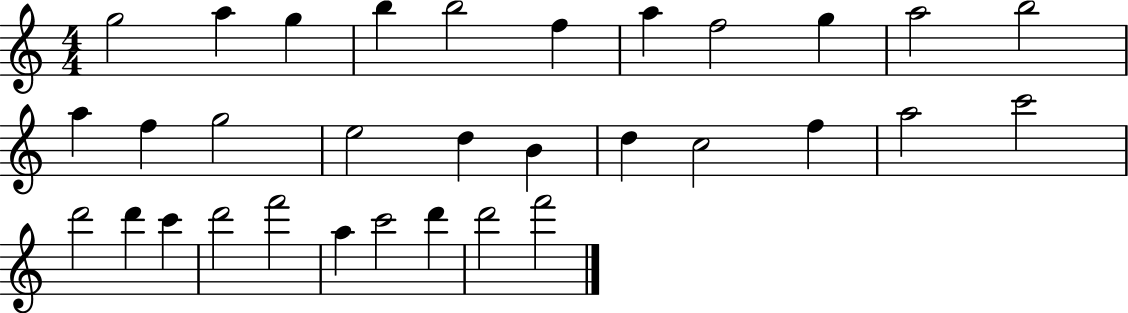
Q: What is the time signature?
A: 4/4